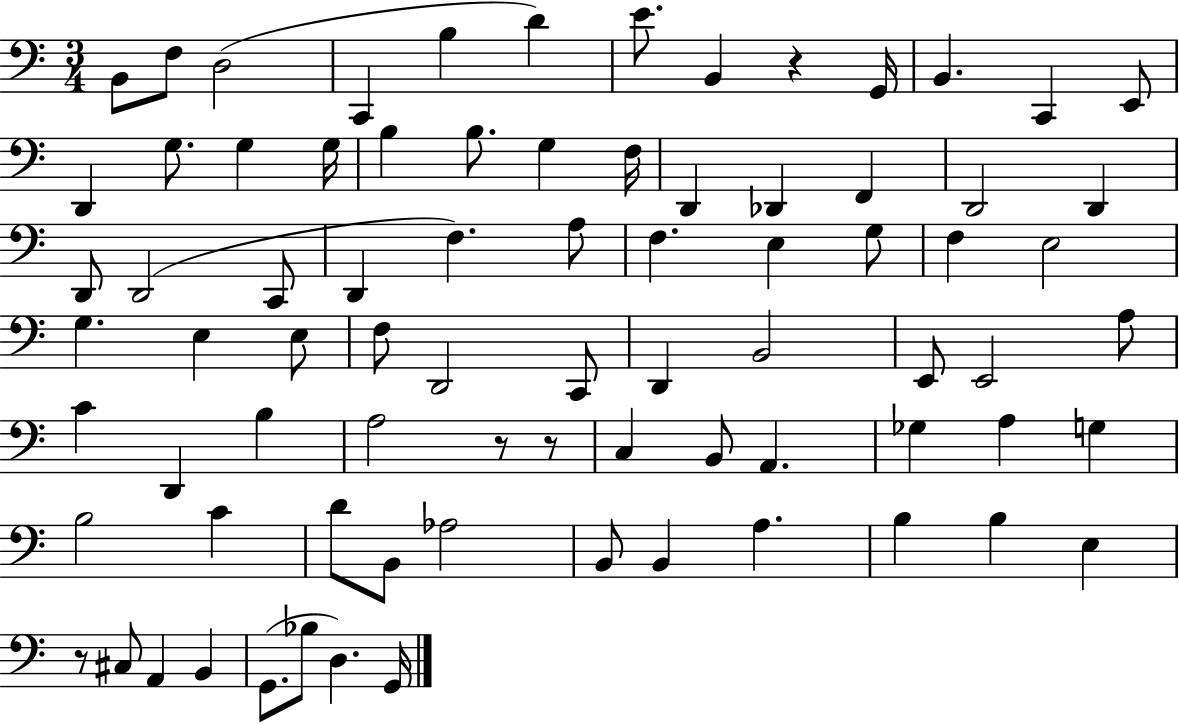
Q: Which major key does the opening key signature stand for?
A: C major